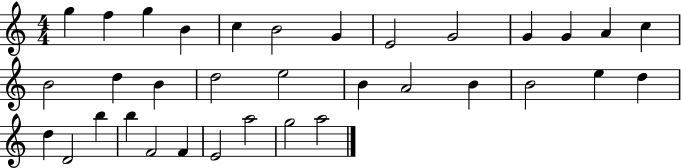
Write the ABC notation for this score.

X:1
T:
M:4/4
L:1/8
K:C
g2 f2 g2 B2 | c2 B4 G2 | E4 G4 | G2 G2 A2 c2 |
B4 d2 B2 | d4 e4 | B2 A4 B2 | B4 e2 d2 |
d2 D4 b2 | b2 F4 F2 | E4 a4 | g4 a4 |]